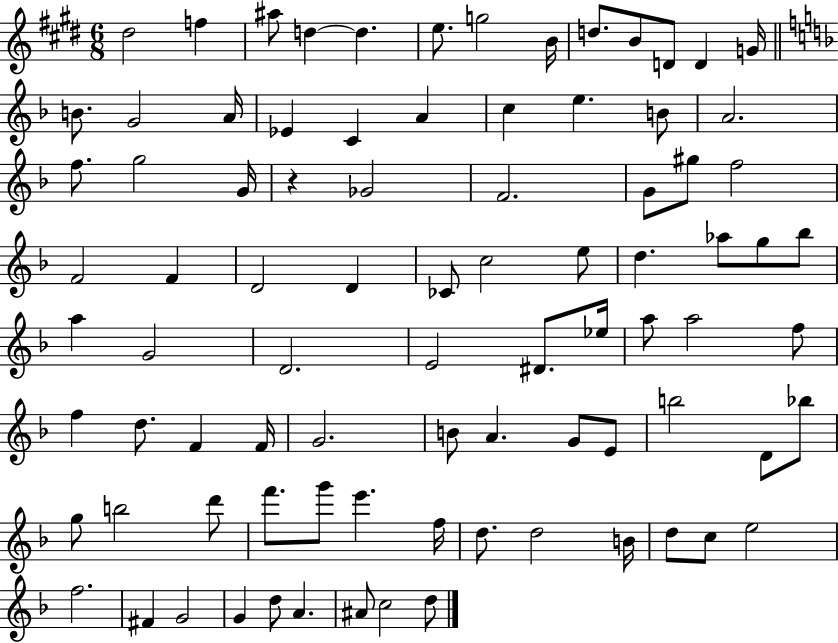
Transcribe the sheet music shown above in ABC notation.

X:1
T:
M:6/8
L:1/8
K:E
d4 =f2 | ^a =d2- =d3 | e3/2 =g4 B/2 | =d3/2 B =D =D2 =G/2 ||
K:Dm
=B3/2 G4 A/2 | _E2 C2 A2 | c2 e3 =B | A6 |
f3/2 g4 G/2 | z2 _G4 | F6 | G ^g f4 |
F4 F2 | D4 D2 | _C =c4 e | d3 _a g b |
a2 G4 | D6 | E4 ^D3/2 _e/2 | a a4 f |
f2 d3/2 F2 F/2 | G6 | =B A3 G E | =b4 D _b |
g =b4 d' | f'3/2 g' e'3 f/2 | d3/2 d4 =B/2 | d c e4 |
f6 | ^F2 G4 | G2 d A3 | ^A c4 d |]